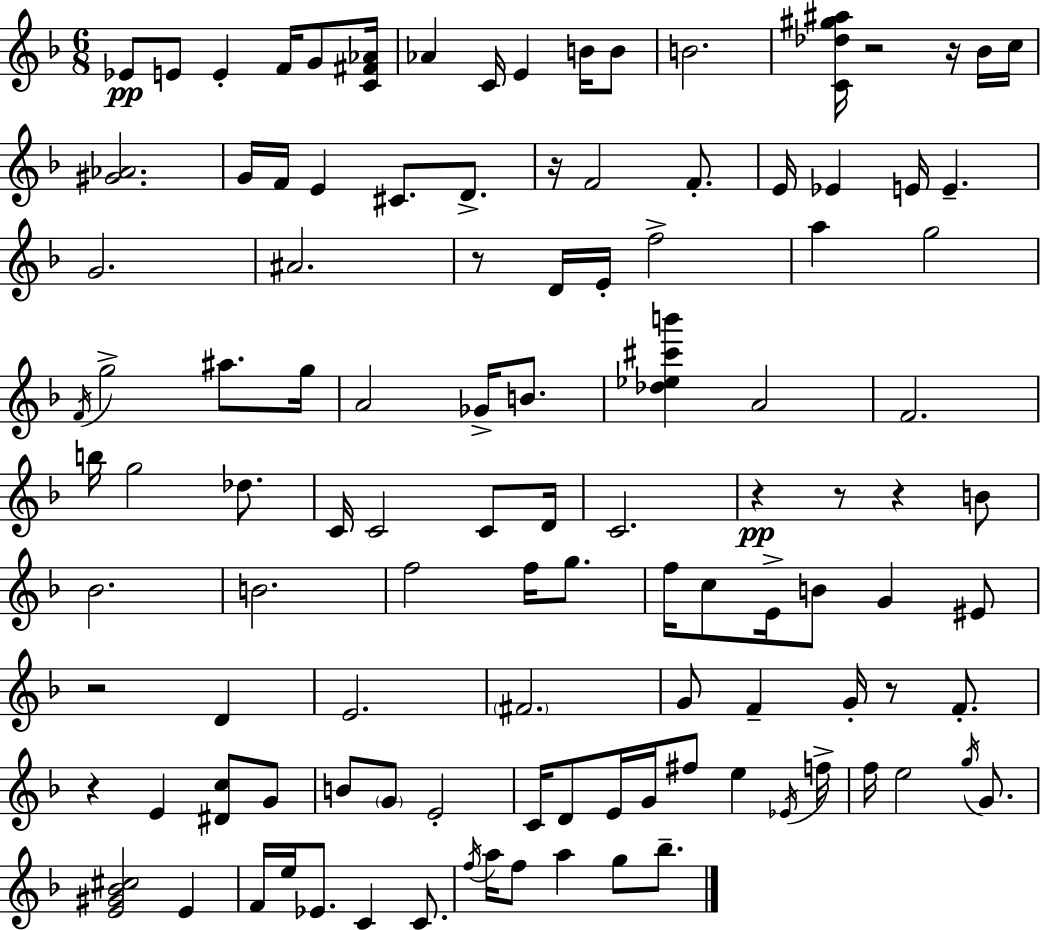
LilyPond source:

{
  \clef treble
  \numericTimeSignature
  \time 6/8
  \key f \major
  ees'8\pp e'8 e'4-. f'16 g'8 <c' fis' aes'>16 | aes'4 c'16 e'4 b'16 b'8 | b'2. | <c' des'' gis'' ais''>16 r2 r16 bes'16 c''16 | \break <gis' aes'>2. | g'16 f'16 e'4 cis'8. d'8.-> | r16 f'2 f'8.-. | e'16 ees'4 e'16 e'4.-- | \break g'2. | ais'2. | r8 d'16 e'16-. f''2-> | a''4 g''2 | \break \acciaccatura { f'16 } g''2-> ais''8. g''16 | a'2 ges'16-> b'8. | <des'' ees'' cis''' b'''>4 a'2 | f'2. | \break b''16 g''2 des''8. | c'16 c'2 c'8 d'16 | c'2. | r4\pp r8 r4 b'8 | \break bes'2. | b'2. | f''2 f''16 g''8. | f''16 c''8 e'16-> b'8 g'4 eis'8 | \break r2 d'4 | e'2. | \parenthesize fis'2. | g'8 f'4-- g'16-. r8 f'8.-. | \break r4 e'4 <dis' c''>8 g'8 | b'8 \parenthesize g'8 e'2-. | c'16 d'8 e'16 g'16 fis''8 e''4 \acciaccatura { ees'16 } f''16-> | f''16 e''2 \acciaccatura { g''16 } g'8. | \break <e' gis' bes' cis''>2 e'4 | f'16 e''16 ees'8. c'4 c'8. | \acciaccatura { f''16 } a''16 f''8 a''4 g''8 bes''8.-- | \bar "|."
}